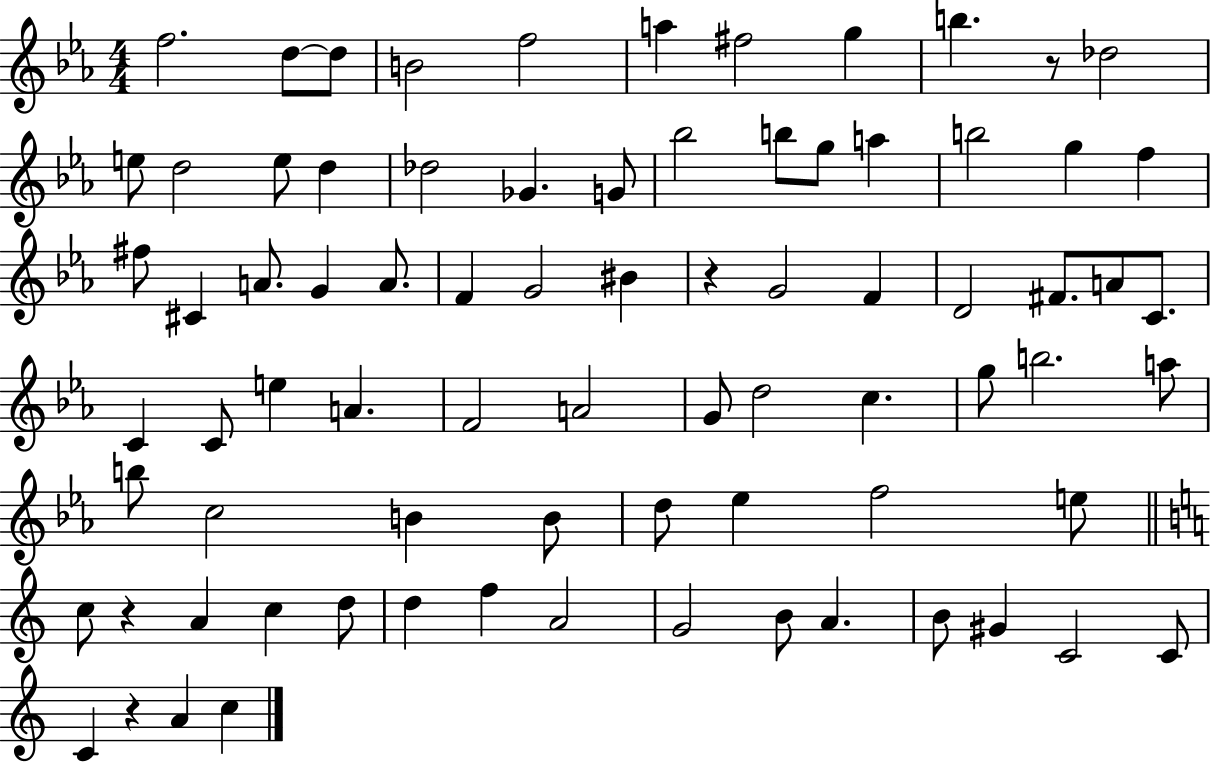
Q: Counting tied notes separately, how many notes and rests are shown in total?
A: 79